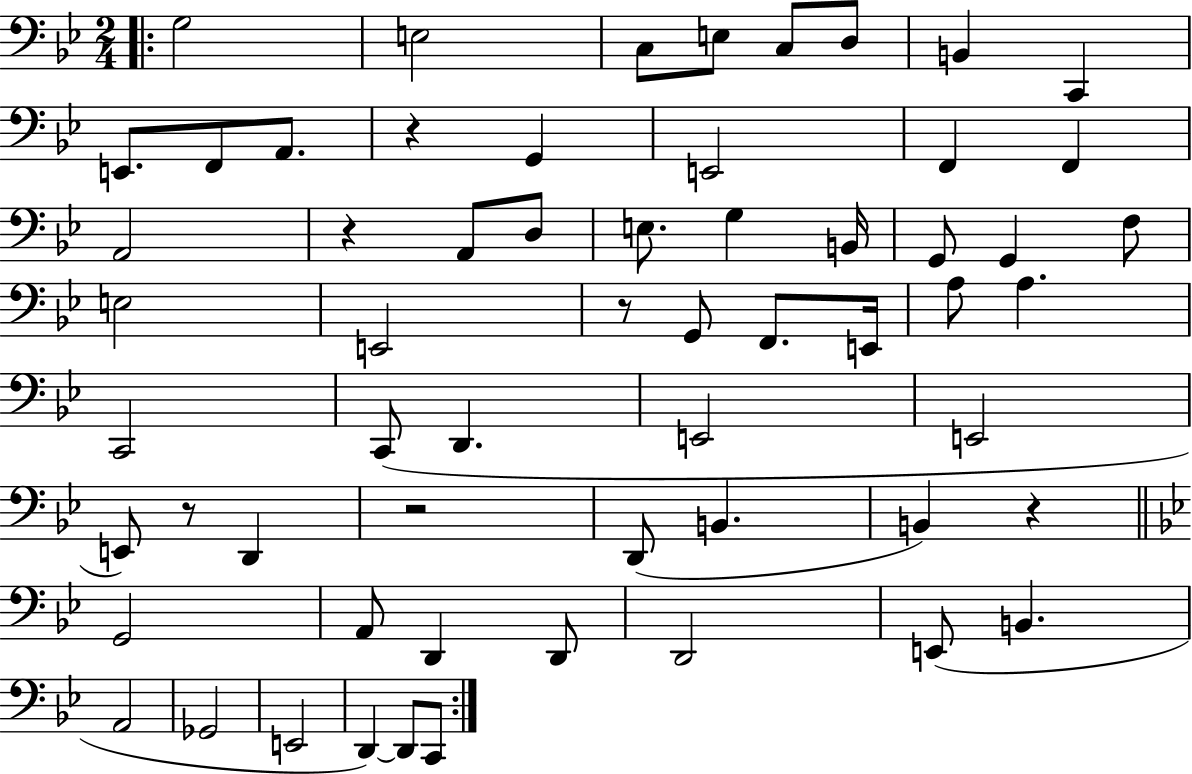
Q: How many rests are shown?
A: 6